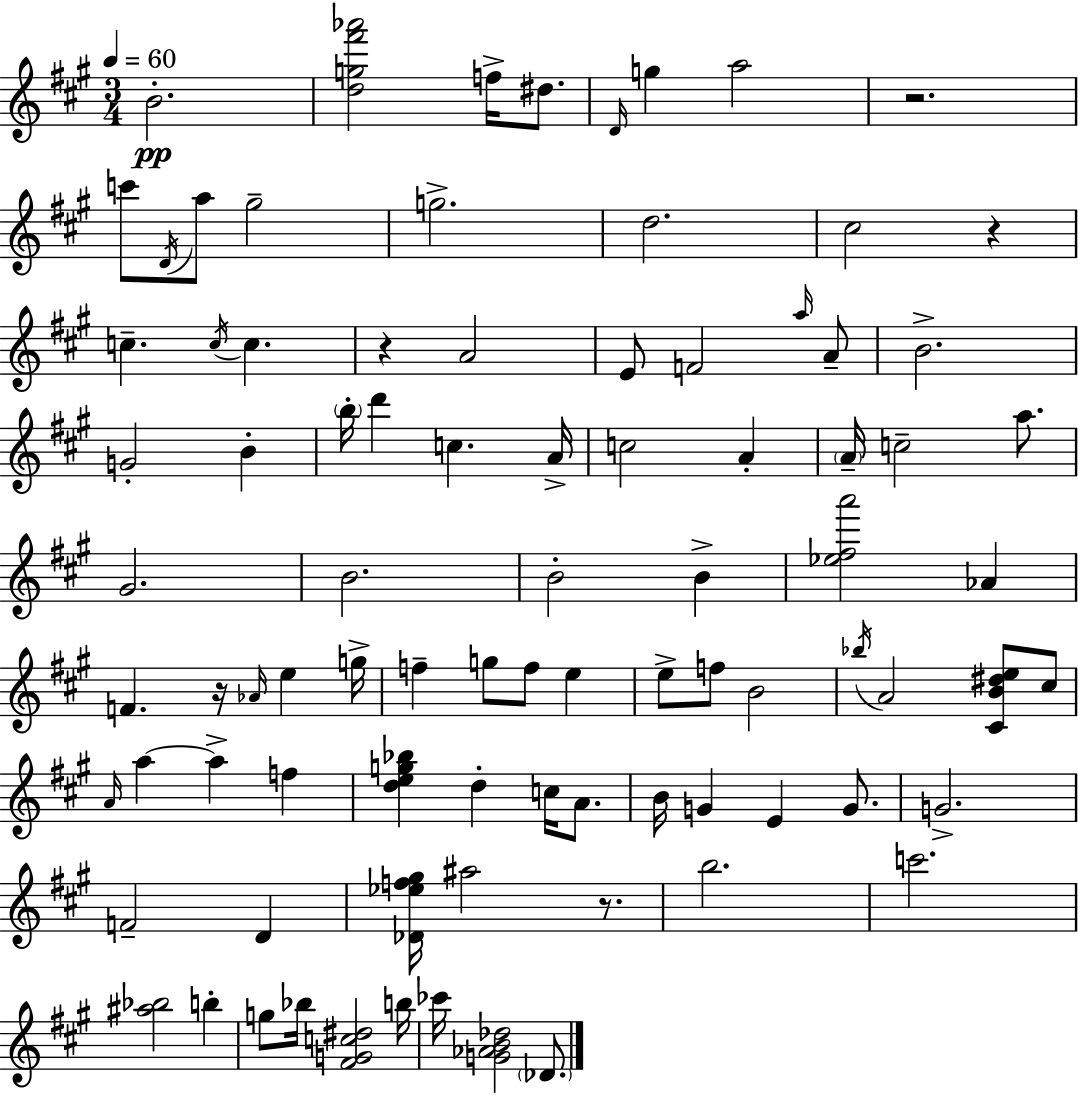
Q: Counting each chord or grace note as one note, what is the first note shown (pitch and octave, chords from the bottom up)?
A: B4